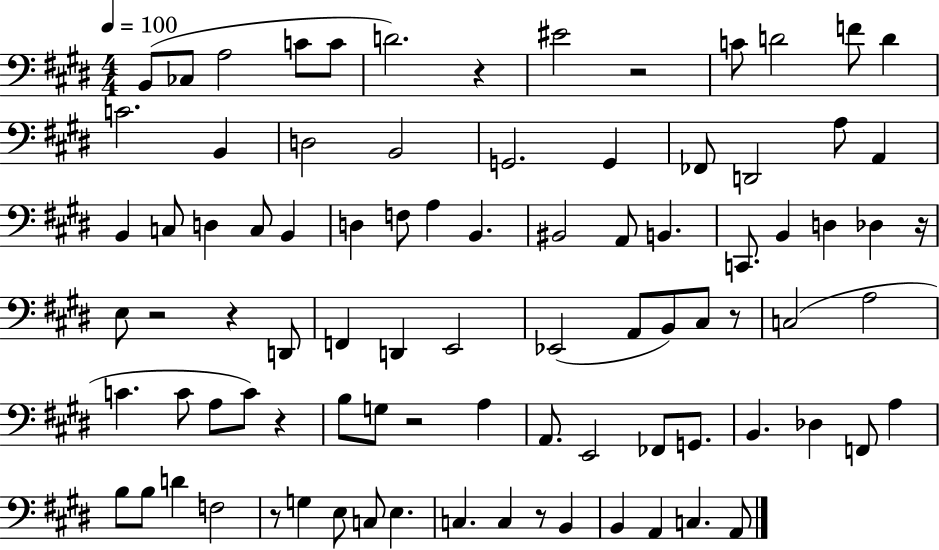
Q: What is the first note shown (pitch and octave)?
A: B2